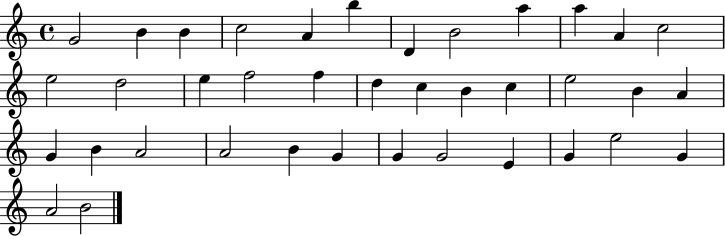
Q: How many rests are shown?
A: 0